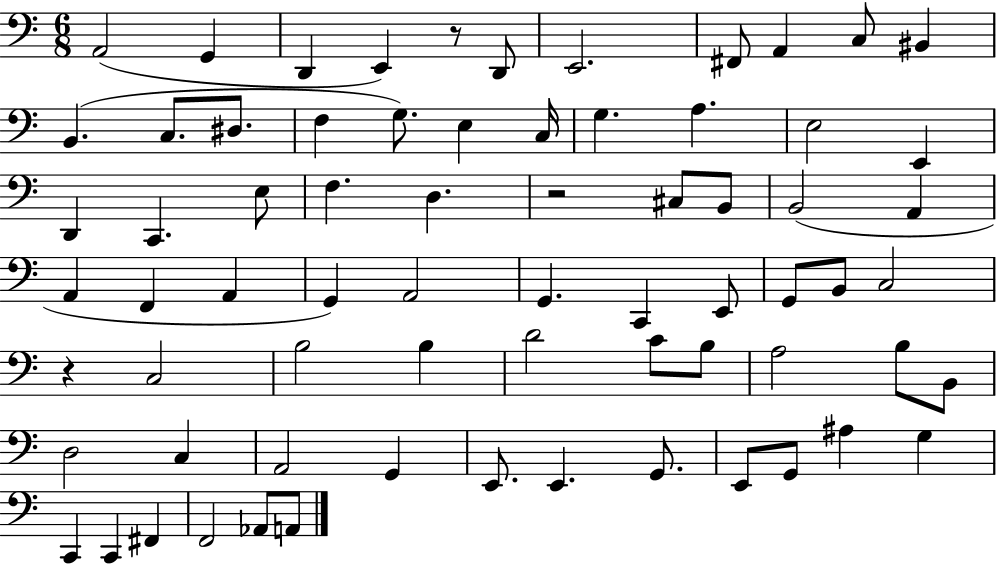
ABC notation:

X:1
T:
M:6/8
L:1/8
K:C clef=bass
(A,,4 G,,2 | D,,2 E,,2) z D,, | E,,6 | ^F,, A,,2 C, ^B,,2 |
(B,,3 C,3/2 ^D,3/2 | F,2 G,3/2) E,2 C,/2 | G,3 A,3 | E,4 E,,2 |
D,,2 C,,3 E, | F,3 D,3 | z4 ^C, B,, | (B,,4 A,,2 |
A,,2 F,,2 A,,2 | G,,2) A,,4 | G,,3 C,,2 E,, | G,, B,, C,4 |
z2 C,4 | B,4 B,2 | D4 C B, | A,4 B, B,, |
D,4 C,2 | A,,4 G,,2 | E,,3/2 E,,3 G,,3/2 | E,, G,, ^A,2 G,2 |
C,,2 C,,2 ^F,,2 | F,,4 _A,, =A,, |]